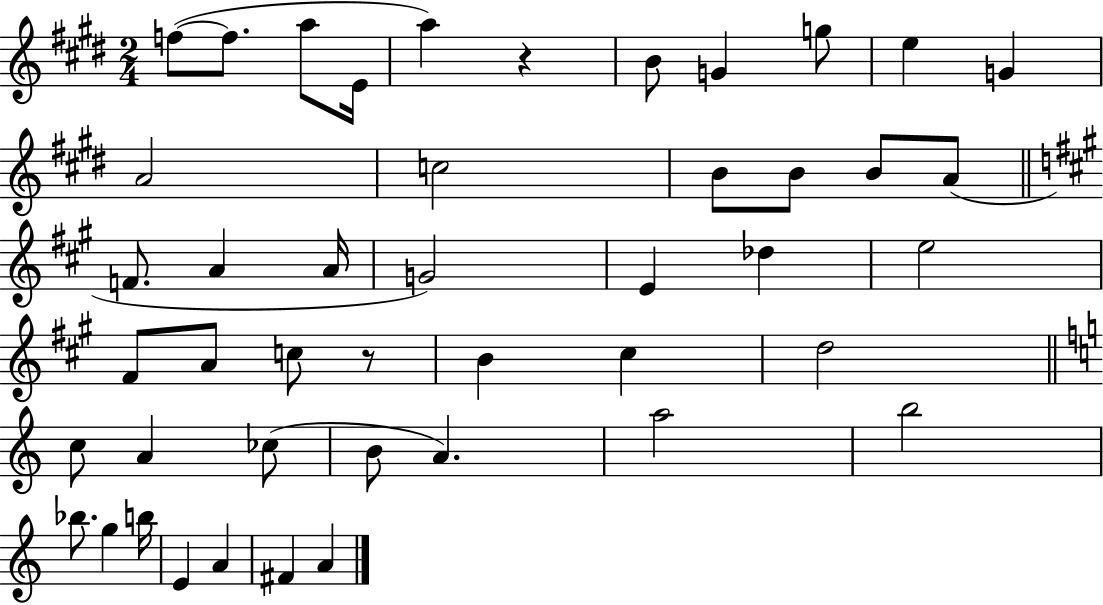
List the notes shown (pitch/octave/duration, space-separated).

F5/e F5/e. A5/e E4/s A5/q R/q B4/e G4/q G5/e E5/q G4/q A4/h C5/h B4/e B4/e B4/e A4/e F4/e. A4/q A4/s G4/h E4/q Db5/q E5/h F#4/e A4/e C5/e R/e B4/q C#5/q D5/h C5/e A4/q Cb5/e B4/e A4/q. A5/h B5/h Bb5/e. G5/q B5/s E4/q A4/q F#4/q A4/q